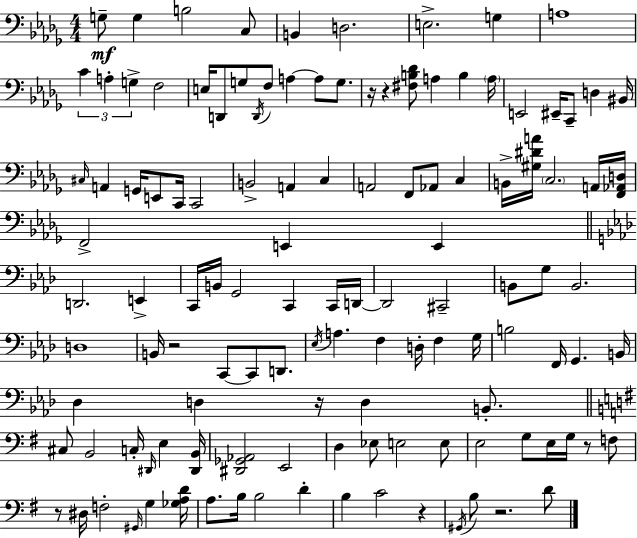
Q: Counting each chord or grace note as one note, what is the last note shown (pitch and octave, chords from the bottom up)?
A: D4